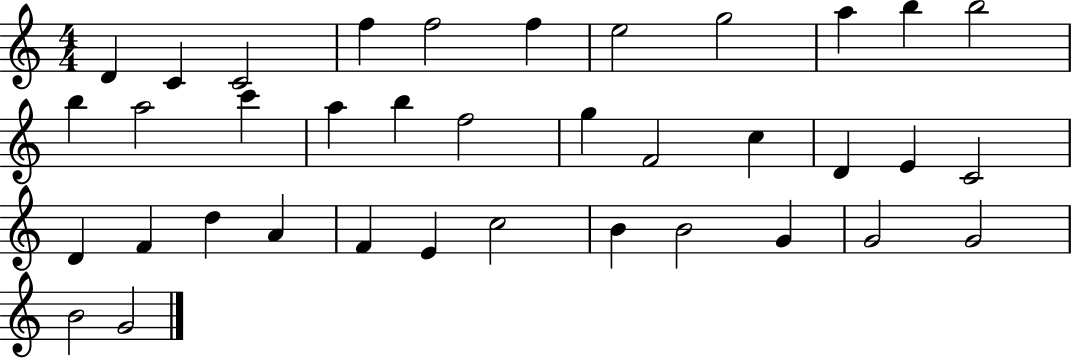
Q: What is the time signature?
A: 4/4